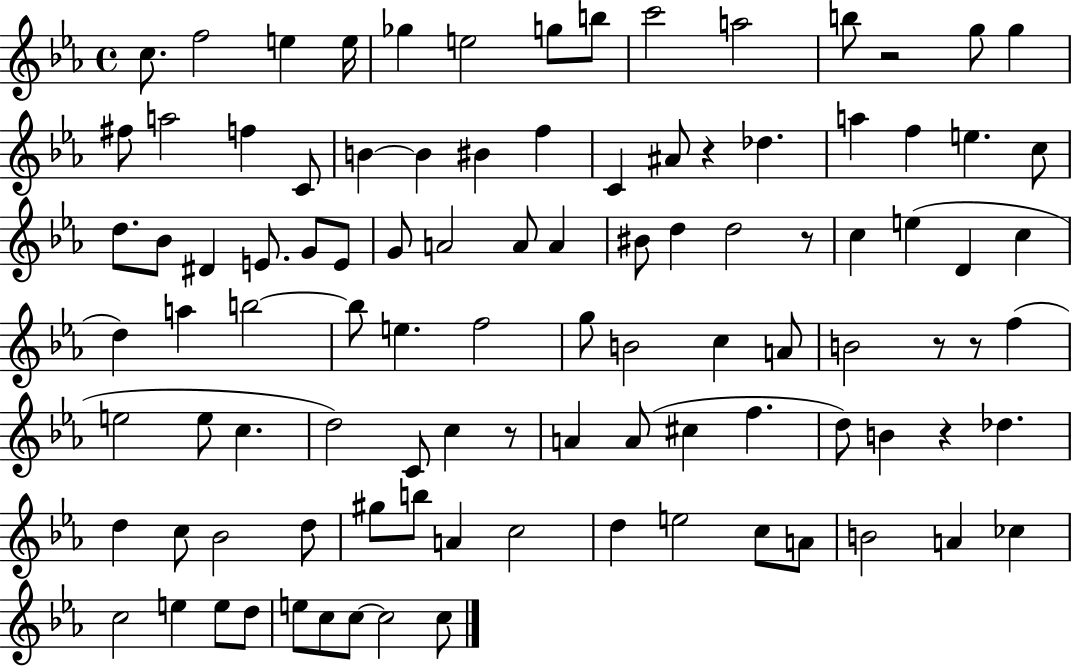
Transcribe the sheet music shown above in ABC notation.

X:1
T:
M:C
L:1/8
K:Eb
c3/2 f4 =e2 =e/2 | _g2 =e4 =g =b | c'4 =a4 | =b z4 g g2 |
^f =a4 =f2 C | =B2- =B2 ^B2 f2 | C2 ^A z2 _d3 | =a2 f2 =e3 c |
d3/2 B ^D2 =E3/2 G =E | G =A4 =A =A2 | ^B d2 d4 z | c2 (=e2 D2 c2 |
d2) =a2 =b4- | =b =e3 f4 | g =B4 c2 =A | =B4 z z (f2 |
=e4 =e c3 | d4) C c2 z | =A2 (=A ^c2 f3 | d) =B2 z2 _d3 |
d2 c B4 d | ^g =b =A2 c4 | d2 =e4 c =A | =B4 =A2 _c2 |
c4 =e2 =e d | =e c c- c4 c |]